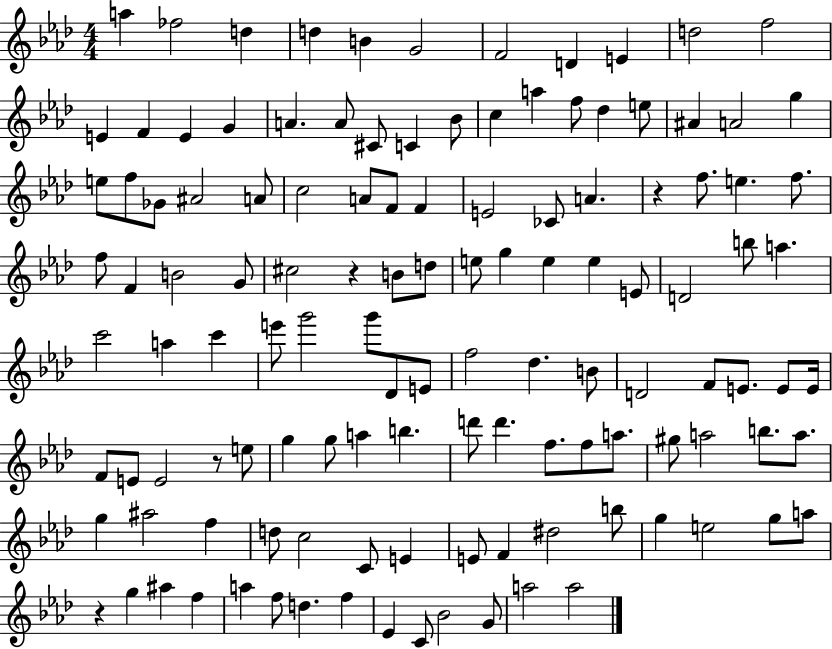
{
  \clef treble
  \numericTimeSignature
  \time 4/4
  \key aes \major
  a''4 fes''2 d''4 | d''4 b'4 g'2 | f'2 d'4 e'4 | d''2 f''2 | \break e'4 f'4 e'4 g'4 | a'4. a'8 cis'8 c'4 bes'8 | c''4 a''4 f''8 des''4 e''8 | ais'4 a'2 g''4 | \break e''8 f''8 ges'8 ais'2 a'8 | c''2 a'8 f'8 f'4 | e'2 ces'8 a'4. | r4 f''8. e''4. f''8. | \break f''8 f'4 b'2 g'8 | cis''2 r4 b'8 d''8 | e''8 g''4 e''4 e''4 e'8 | d'2 b''8 a''4. | \break c'''2 a''4 c'''4 | e'''8 g'''2 g'''8 des'8 e'8 | f''2 des''4. b'8 | d'2 f'8 e'8. e'8 e'16 | \break f'8 e'8 e'2 r8 e''8 | g''4 g''8 a''4 b''4. | d'''8 d'''4. f''8. f''8 a''8. | gis''8 a''2 b''8. a''8. | \break g''4 ais''2 f''4 | d''8 c''2 c'8 e'4 | e'8 f'4 dis''2 b''8 | g''4 e''2 g''8 a''8 | \break r4 g''4 ais''4 f''4 | a''4 f''8 d''4. f''4 | ees'4 c'8 bes'2 g'8 | a''2 a''2 | \break \bar "|."
}